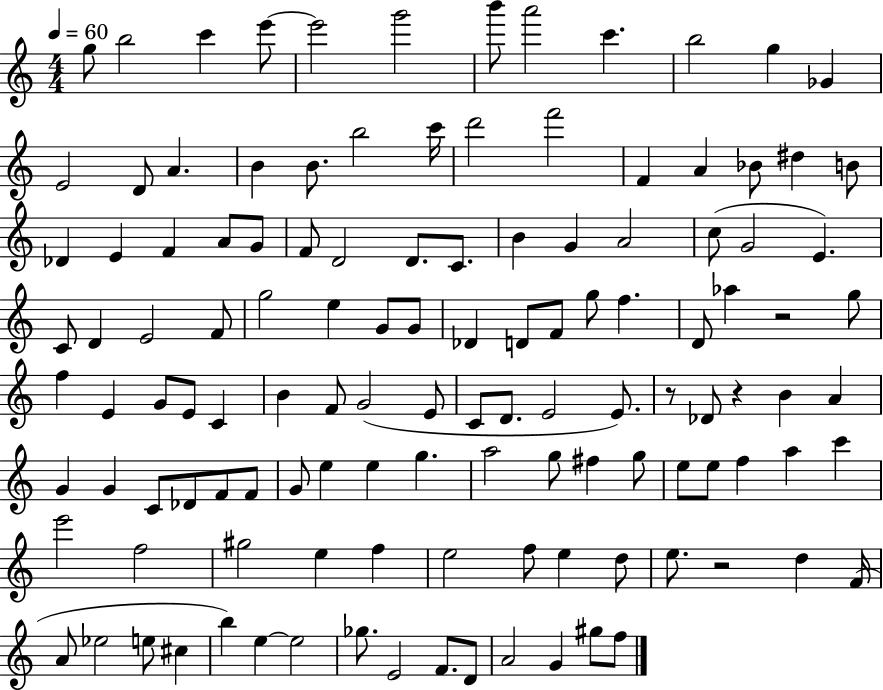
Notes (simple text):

G5/e B5/h C6/q E6/e E6/h G6/h B6/e A6/h C6/q. B5/h G5/q Gb4/q E4/h D4/e A4/q. B4/q B4/e. B5/h C6/s D6/h F6/h F4/q A4/q Bb4/e D#5/q B4/e Db4/q E4/q F4/q A4/e G4/e F4/e D4/h D4/e. C4/e. B4/q G4/q A4/h C5/e G4/h E4/q. C4/e D4/q E4/h F4/e G5/h E5/q G4/e G4/e Db4/q D4/e F4/e G5/e F5/q. D4/e Ab5/q R/h G5/e F5/q E4/q G4/e E4/e C4/q B4/q F4/e G4/h E4/e C4/e D4/e. E4/h E4/e. R/e Db4/e R/q B4/q A4/q G4/q G4/q C4/e Db4/e F4/e F4/e G4/e E5/q E5/q G5/q. A5/h G5/e F#5/q G5/e E5/e E5/e F5/q A5/q C6/q E6/h F5/h G#5/h E5/q F5/q E5/h F5/e E5/q D5/e E5/e. R/h D5/q F4/s A4/e Eb5/h E5/e C#5/q B5/q E5/q E5/h Gb5/e. E4/h F4/e. D4/e A4/h G4/q G#5/e F5/e